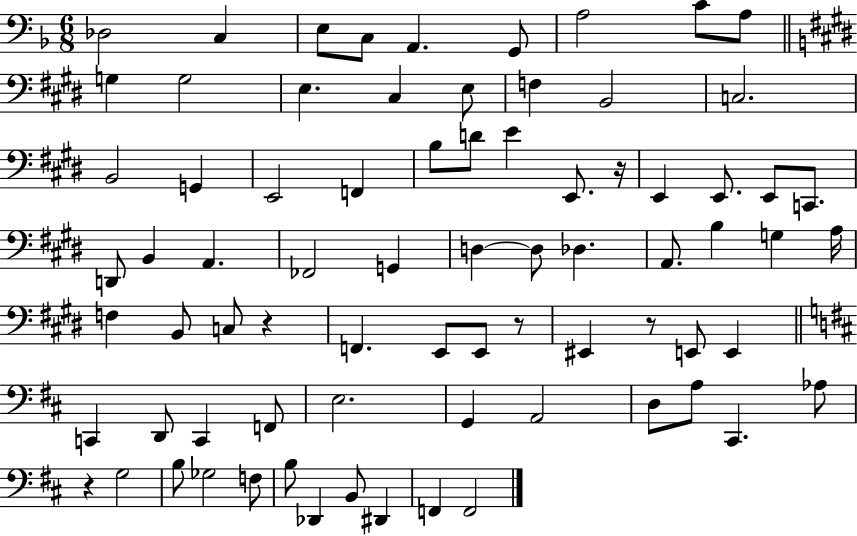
{
  \clef bass
  \numericTimeSignature
  \time 6/8
  \key f \major
  des2 c4 | e8 c8 a,4. g,8 | a2 c'8 a8 | \bar "||" \break \key e \major g4 g2 | e4. cis4 e8 | f4 b,2 | c2. | \break b,2 g,4 | e,2 f,4 | b8 d'8 e'4 e,8. r16 | e,4 e,8. e,8 c,8. | \break d,8 b,4 a,4. | fes,2 g,4 | d4~ d8 des4. | a,8. b4 g4 a16 | \break f4 b,8 c8 r4 | f,4. e,8 e,8 r8 | eis,4 r8 e,8 e,4 | \bar "||" \break \key d \major c,4 d,8 c,4 f,8 | e2. | g,4 a,2 | d8 a8 cis,4. aes8 | \break r4 g2 | b8 ges2 f8 | b8 des,4 b,8 dis,4 | f,4 f,2 | \break \bar "|."
}